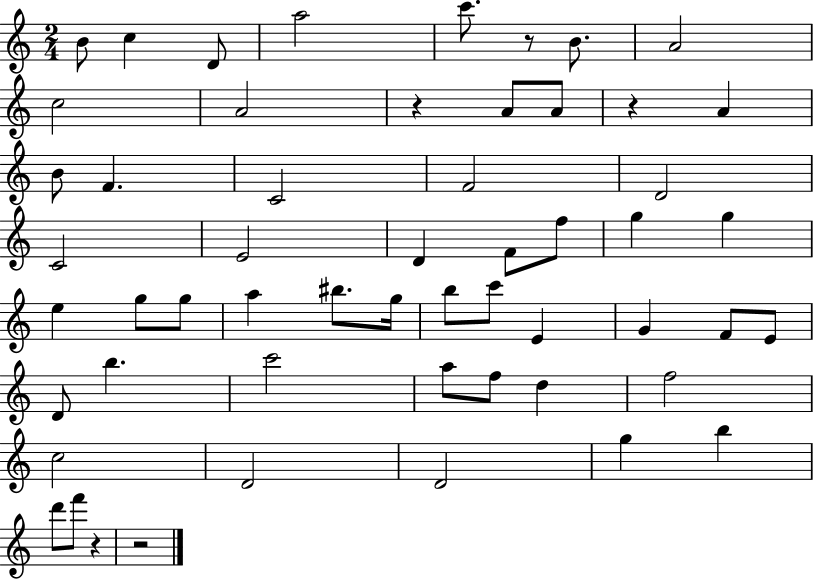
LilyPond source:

{
  \clef treble
  \numericTimeSignature
  \time 2/4
  \key c \major
  b'8 c''4 d'8 | a''2 | c'''8. r8 b'8. | a'2 | \break c''2 | a'2 | r4 a'8 a'8 | r4 a'4 | \break b'8 f'4. | c'2 | f'2 | d'2 | \break c'2 | e'2 | d'4 f'8 f''8 | g''4 g''4 | \break e''4 g''8 g''8 | a''4 bis''8. g''16 | b''8 c'''8 e'4 | g'4 f'8 e'8 | \break d'8 b''4. | c'''2 | a''8 f''8 d''4 | f''2 | \break c''2 | d'2 | d'2 | g''4 b''4 | \break d'''8 f'''8 r4 | r2 | \bar "|."
}